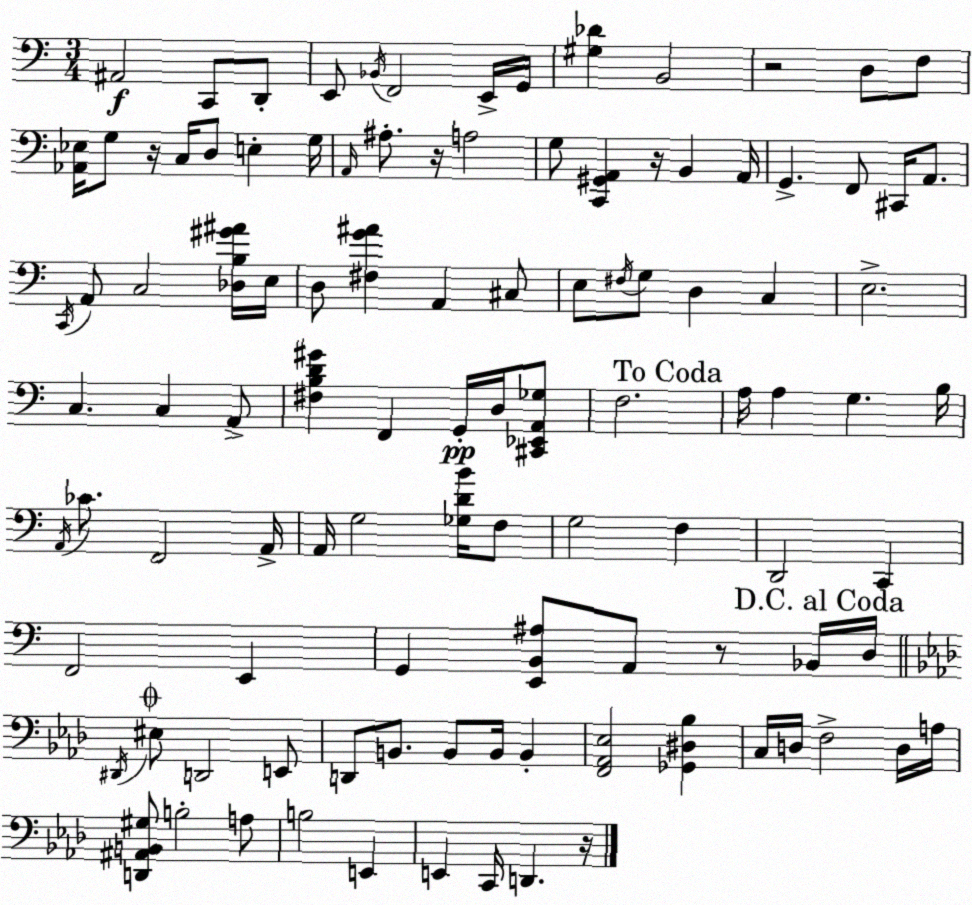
X:1
T:
M:3/4
L:1/8
K:Am clef=bass
!f!^A,,4 C,, .D,, | E,, {/_B,,/2} F,,4 !accent!E,,/2 G,,/2 | [^G,_D]2 B,,4 | z4 D, F, |
[_A,,_E,]/2 G, z/2 C,/2 D, .=E,2 G,/2 | {A,,/2} .^A,3/2 z/2 =A,4 | G, [C,,^G,,A,,]2 z/2 B,,2 A,,/2 | !accent!G,,3 F,, ^C,,/2 A,,3/2 |
{/C,,/2} A,, C,4 [_D,B,^G^A]/2 E,/2 | D, [^F,G^A]2 =A,,2 ^C, | E, {/^F,/2} G, D,2 C,2 | !accent!E,6 |
C,3 C,2 !accent!A,, | [^F,B,D^G]2 =F,,2 !pp!.=G,,/2 D,/2 [^C,,_E,,A,,_G,] | F,6 "^To Coda"| A,/2 A,2 G,3 B,/2 |
{/A,,/2} _C3/2 F,,4 !accent!A,,/2 | A,,/2 G,4 [_G,DB]/2 F, | G,4 F,2 | D,,4 C,,2 |
F,,4 E,,2 | G,,2 [E,,B,,^A,] =A,, z _B,,/2 D,/2 "^D.C. al Coda"||
K:Ab clef=bass
{/^D,,/2} !coda!^E, =D,,4 =E,, | =D,, =B,,3/2 =B,, =B,,/2 .=B,,2 | [F,,A,,E,]4 [_G,,^D,B,]2 | C,/2 =D,/2 !accent!F,4 =D,/2 =A,/2 |
[=D,,^A,,=B,,^G,] .=B,4 =A, | =B,4 =E,,2 | =E,,2 C,,/2 =D,,3 z/2 |]